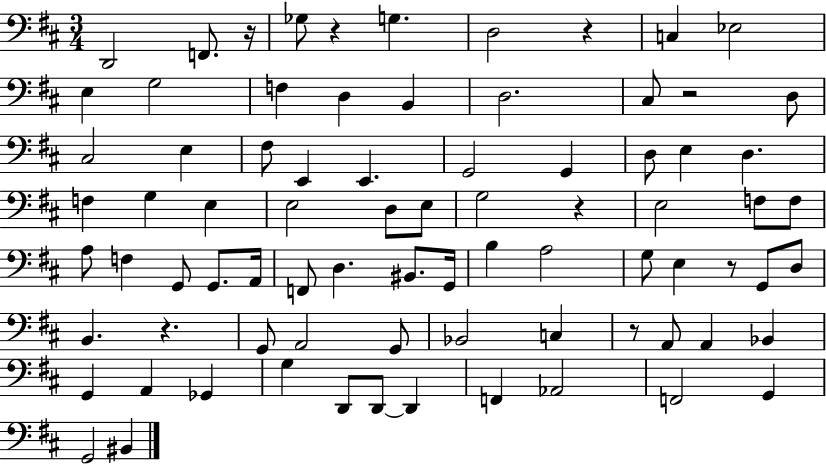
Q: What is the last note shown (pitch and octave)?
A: B#2